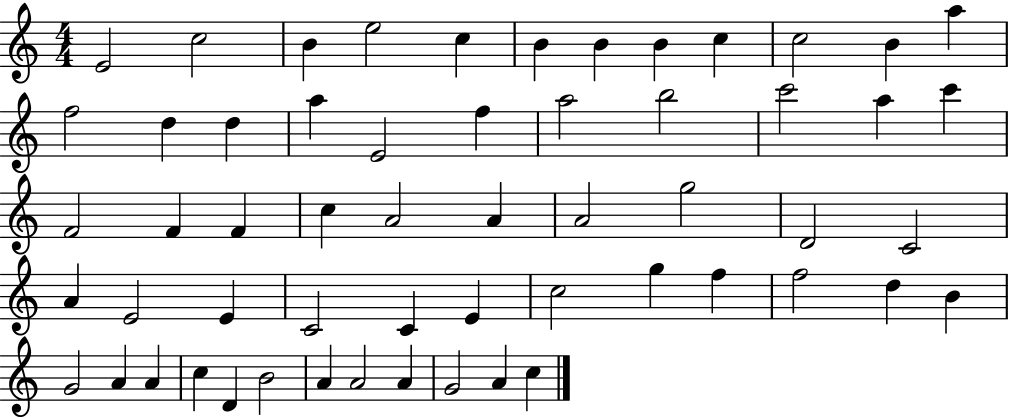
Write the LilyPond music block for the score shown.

{
  \clef treble
  \numericTimeSignature
  \time 4/4
  \key c \major
  e'2 c''2 | b'4 e''2 c''4 | b'4 b'4 b'4 c''4 | c''2 b'4 a''4 | \break f''2 d''4 d''4 | a''4 e'2 f''4 | a''2 b''2 | c'''2 a''4 c'''4 | \break f'2 f'4 f'4 | c''4 a'2 a'4 | a'2 g''2 | d'2 c'2 | \break a'4 e'2 e'4 | c'2 c'4 e'4 | c''2 g''4 f''4 | f''2 d''4 b'4 | \break g'2 a'4 a'4 | c''4 d'4 b'2 | a'4 a'2 a'4 | g'2 a'4 c''4 | \break \bar "|."
}